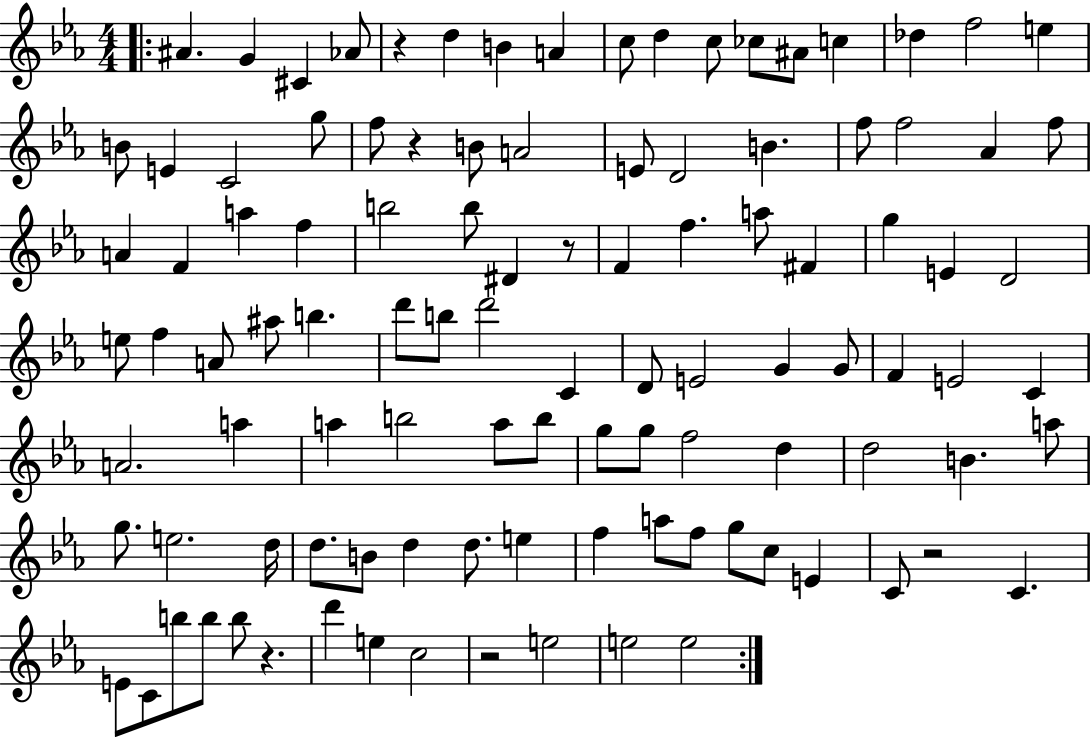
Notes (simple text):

A#4/q. G4/q C#4/q Ab4/e R/q D5/q B4/q A4/q C5/e D5/q C5/e Cb5/e A#4/e C5/q Db5/q F5/h E5/q B4/e E4/q C4/h G5/e F5/e R/q B4/e A4/h E4/e D4/h B4/q. F5/e F5/h Ab4/q F5/e A4/q F4/q A5/q F5/q B5/h B5/e D#4/q R/e F4/q F5/q. A5/e F#4/q G5/q E4/q D4/h E5/e F5/q A4/e A#5/e B5/q. D6/e B5/e D6/h C4/q D4/e E4/h G4/q G4/e F4/q E4/h C4/q A4/h. A5/q A5/q B5/h A5/e B5/e G5/e G5/e F5/h D5/q D5/h B4/q. A5/e G5/e. E5/h. D5/s D5/e. B4/e D5/q D5/e. E5/q F5/q A5/e F5/e G5/e C5/e E4/q C4/e R/h C4/q. E4/e C4/e B5/e B5/e B5/e R/q. D6/q E5/q C5/h R/h E5/h E5/h E5/h